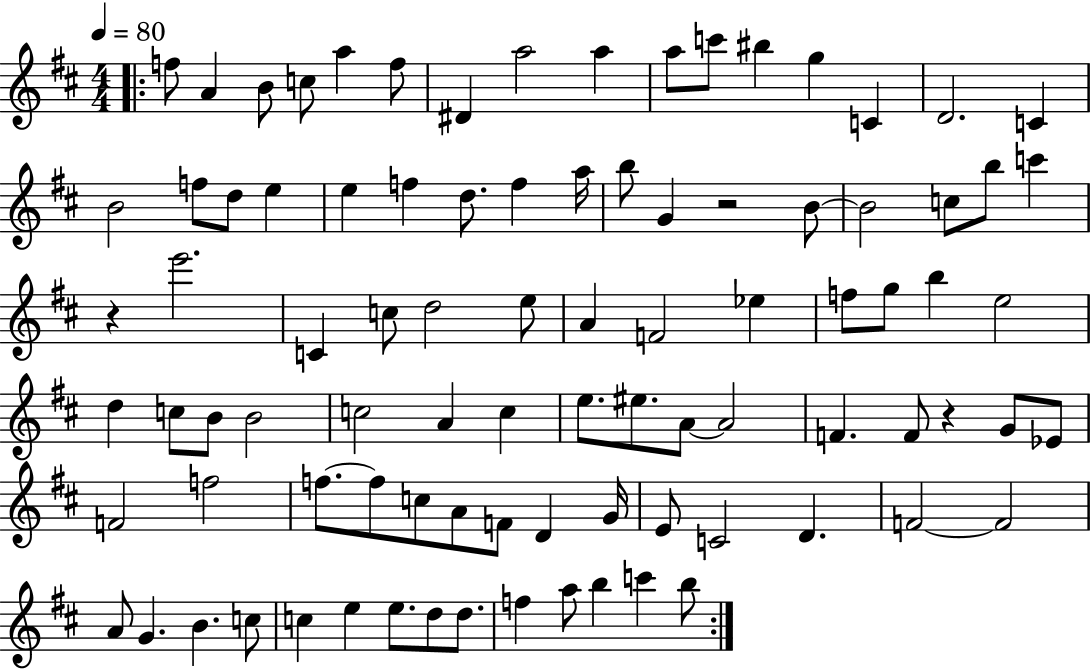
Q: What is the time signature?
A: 4/4